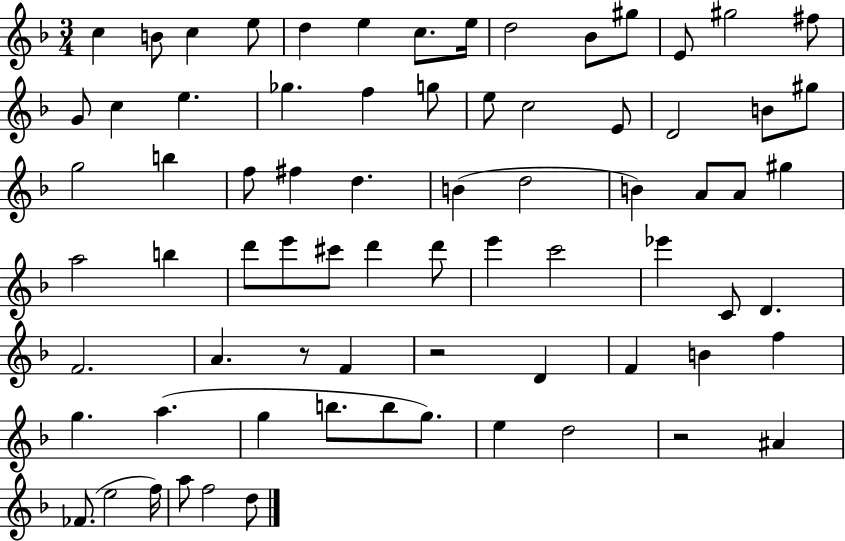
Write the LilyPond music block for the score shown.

{
  \clef treble
  \numericTimeSignature
  \time 3/4
  \key f \major
  c''4 b'8 c''4 e''8 | d''4 e''4 c''8. e''16 | d''2 bes'8 gis''8 | e'8 gis''2 fis''8 | \break g'8 c''4 e''4. | ges''4. f''4 g''8 | e''8 c''2 e'8 | d'2 b'8 gis''8 | \break g''2 b''4 | f''8 fis''4 d''4. | b'4( d''2 | b'4) a'8 a'8 gis''4 | \break a''2 b''4 | d'''8 e'''8 cis'''8 d'''4 d'''8 | e'''4 c'''2 | ees'''4 c'8 d'4. | \break f'2. | a'4. r8 f'4 | r2 d'4 | f'4 b'4 f''4 | \break g''4. a''4.( | g''4 b''8. b''8 g''8.) | e''4 d''2 | r2 ais'4 | \break fes'8.( e''2 f''16) | a''8 f''2 d''8 | \bar "|."
}